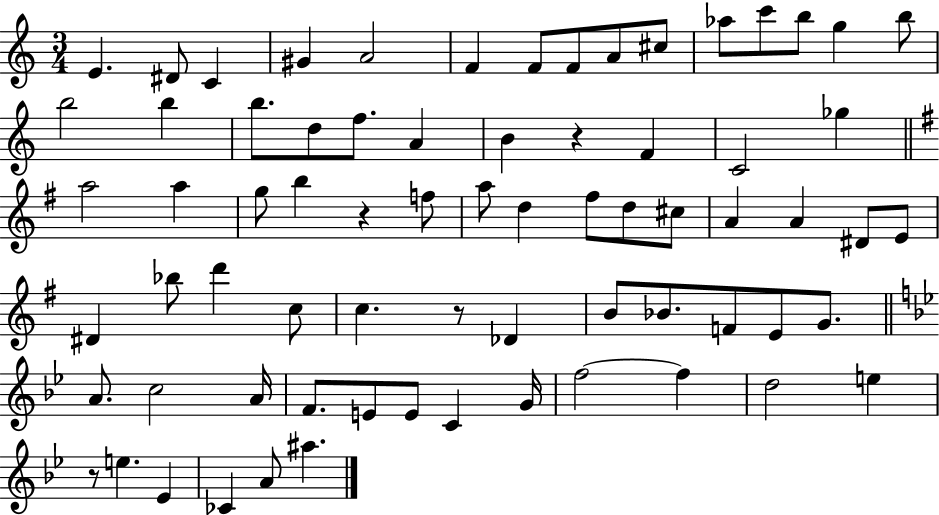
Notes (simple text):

E4/q. D#4/e C4/q G#4/q A4/h F4/q F4/e F4/e A4/e C#5/e Ab5/e C6/e B5/e G5/q B5/e B5/h B5/q B5/e. D5/e F5/e. A4/q B4/q R/q F4/q C4/h Gb5/q A5/h A5/q G5/e B5/q R/q F5/e A5/e D5/q F#5/e D5/e C#5/e A4/q A4/q D#4/e E4/e D#4/q Bb5/e D6/q C5/e C5/q. R/e Db4/q B4/e Bb4/e. F4/e E4/e G4/e. A4/e. C5/h A4/s F4/e. E4/e E4/e C4/q G4/s F5/h F5/q D5/h E5/q R/e E5/q. Eb4/q Cb4/q A4/e A#5/q.